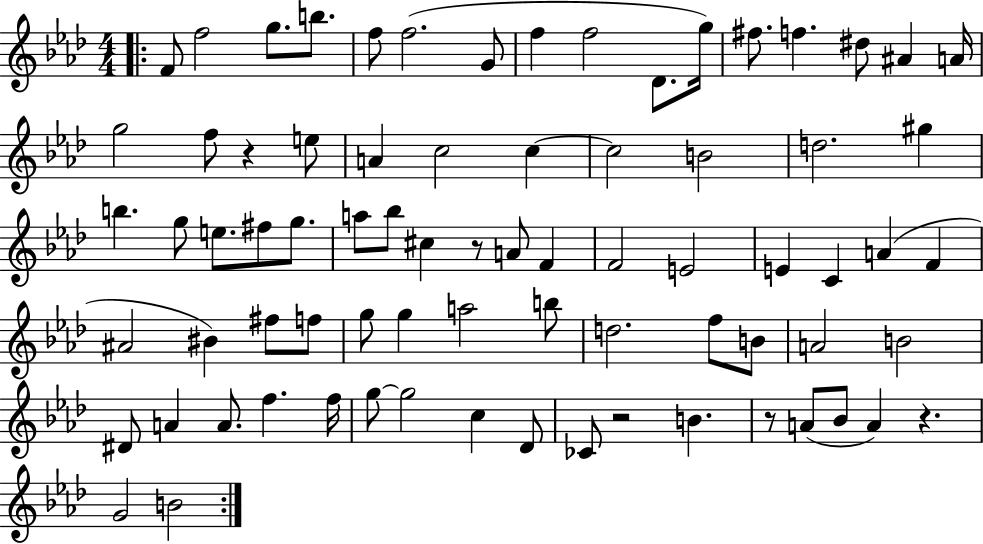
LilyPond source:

{
  \clef treble
  \numericTimeSignature
  \time 4/4
  \key aes \major
  \repeat volta 2 { \bar ".|:" f'8 f''2 g''8. b''8. | f''8 f''2.( g'8 | f''4 f''2 des'8. g''16) | fis''8. f''4. dis''8 ais'4 a'16 | \break g''2 f''8 r4 e''8 | a'4 c''2 c''4~ | c''2 b'2 | d''2. gis''4 | \break b''4. g''8 e''8. fis''8 g''8. | a''8 bes''8 cis''4 r8 a'8 f'4 | f'2 e'2 | e'4 c'4 a'4( f'4 | \break ais'2 bis'4) fis''8 f''8 | g''8 g''4 a''2 b''8 | d''2. f''8 b'8 | a'2 b'2 | \break dis'8 a'4 a'8. f''4. f''16 | g''8~ g''2 c''4 des'8 | ces'8 r2 b'4. | r8 a'8( bes'8 a'4) r4. | \break g'2 b'2 | }
}